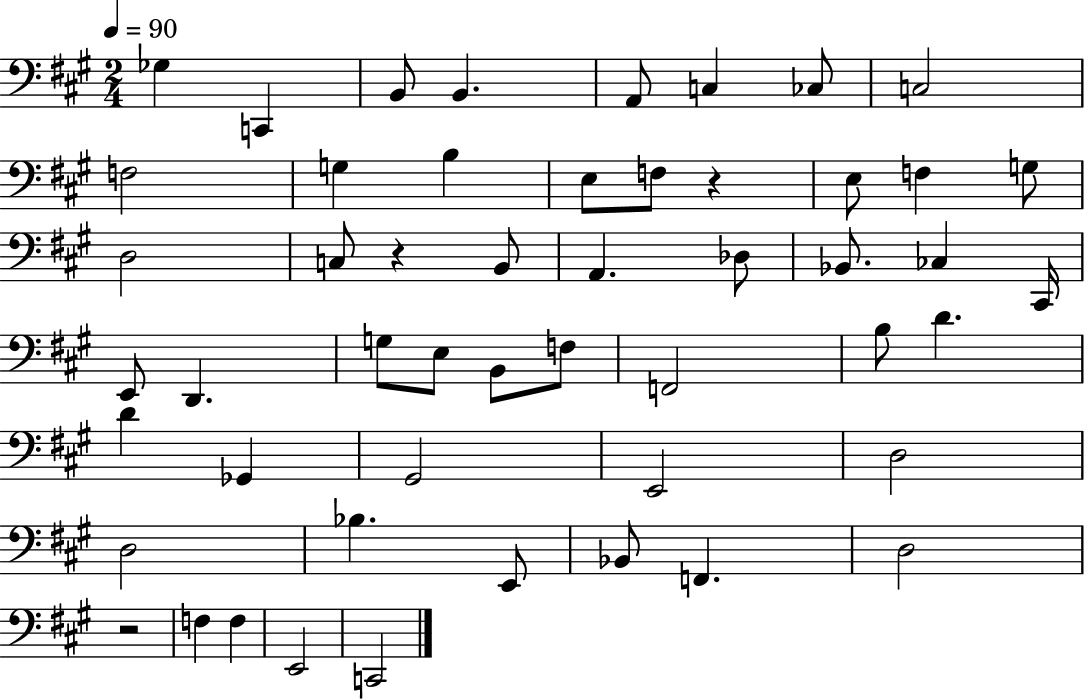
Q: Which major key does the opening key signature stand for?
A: A major